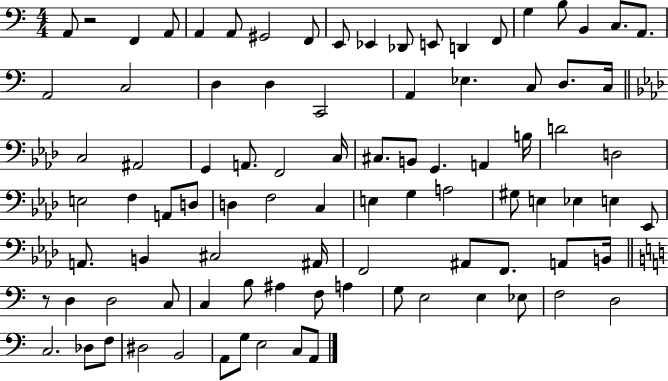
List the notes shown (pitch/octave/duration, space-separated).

A2/e R/h F2/q A2/e A2/q A2/e G#2/h F2/e E2/e Eb2/q Db2/e E2/e D2/q F2/e G3/q B3/e B2/q C3/e. A2/e. A2/h C3/h D3/q D3/q C2/h A2/q Eb3/q. C3/e D3/e. C3/s C3/h A#2/h G2/q A2/e. F2/h C3/s C#3/e. B2/e G2/q. A2/q B3/s D4/h D3/h E3/h F3/q A2/e D3/e D3/q F3/h C3/q E3/q G3/q A3/h G#3/e E3/q Eb3/q E3/q Eb2/e A2/e. B2/q C#3/h A#2/s F2/h A#2/e F2/e. A2/e B2/s R/e D3/q D3/h C3/e C3/q B3/e A#3/q F3/e A3/q G3/e E3/h E3/q Eb3/e F3/h D3/h C3/h. Db3/e F3/e D#3/h B2/h A2/e G3/e E3/h C3/e A2/e